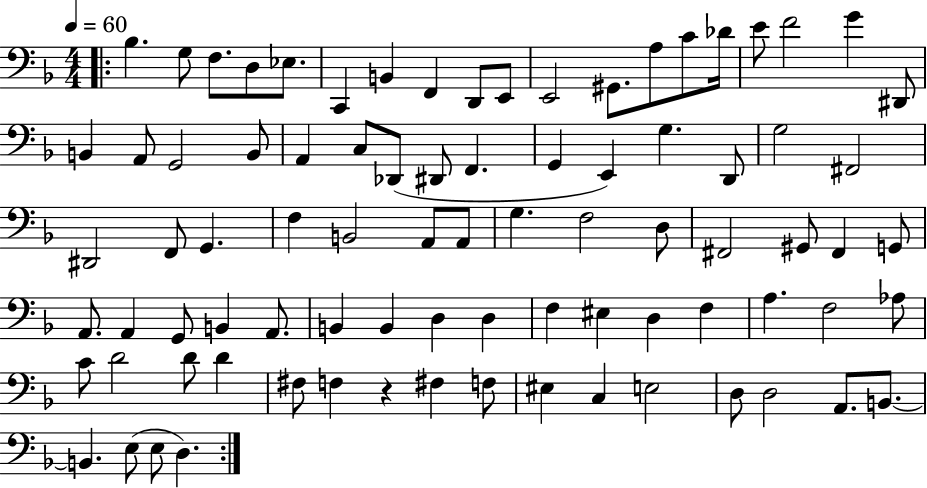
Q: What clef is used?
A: bass